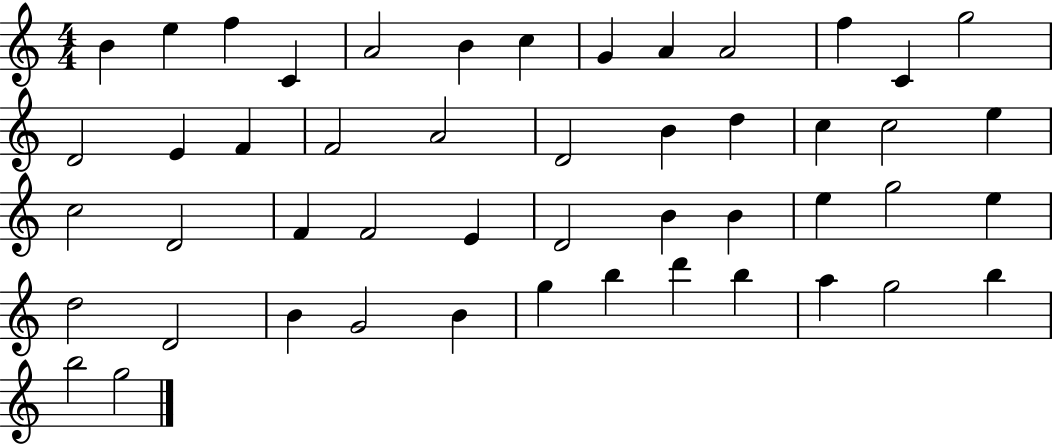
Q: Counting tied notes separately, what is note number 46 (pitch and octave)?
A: G5